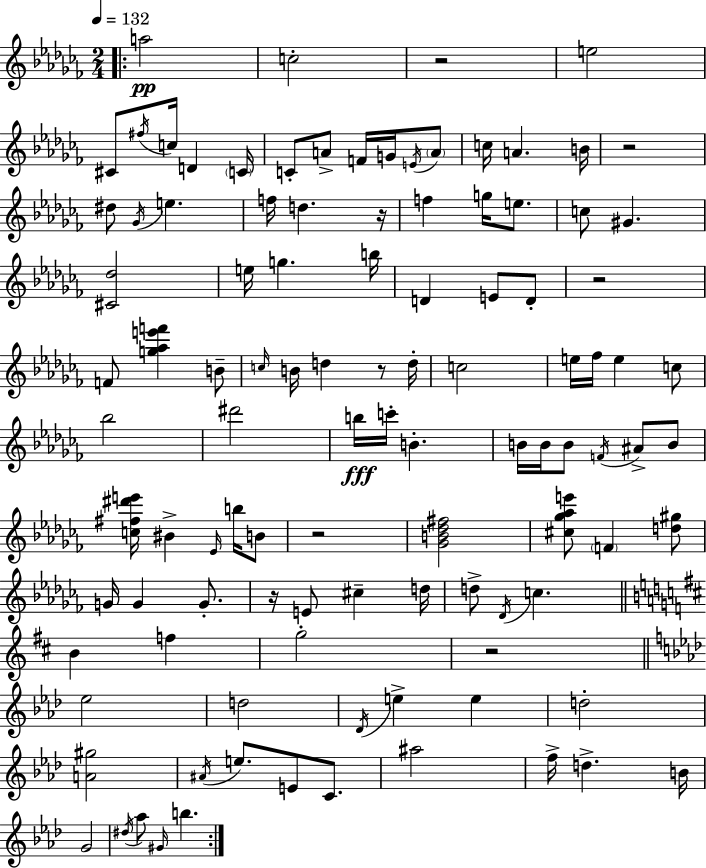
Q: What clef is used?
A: treble